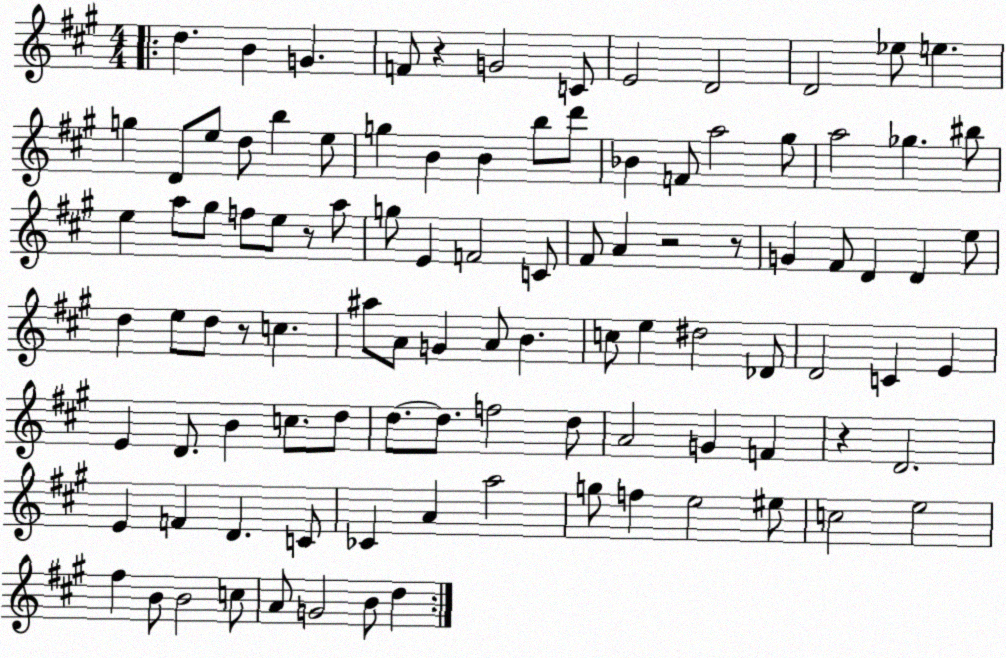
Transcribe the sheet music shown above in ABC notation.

X:1
T:
M:4/4
L:1/8
K:A
|: d3 B2 =G3 | =F z2 =G4 =C | E4 D4 | D4 _e =e3 |
=g2 D e d b2 e | =g2 B2 B2 b d' | _B2 =F a4 g | a4 _g3 ^b |
e2 a g =f e z a | =g E2 =F4 =C | F A2 z4 z | =G2 F D2 D2 e |
d2 e d z =c3 | ^a =A =G2 =A B3 | =c e2 ^d4 _D | D4 =C2 E2 |
E2 D3/2 B2 =c3/2 d | d3/2- d3/2 =f4 d | A4 =G2 =F2 | z2 D6 |
E2 =F2 D3 =C | _C2 A2 a4 | =g =f2 e4 ^e | =c4 e4 |
f2 B B4 =c | A =G4 B d2 :|